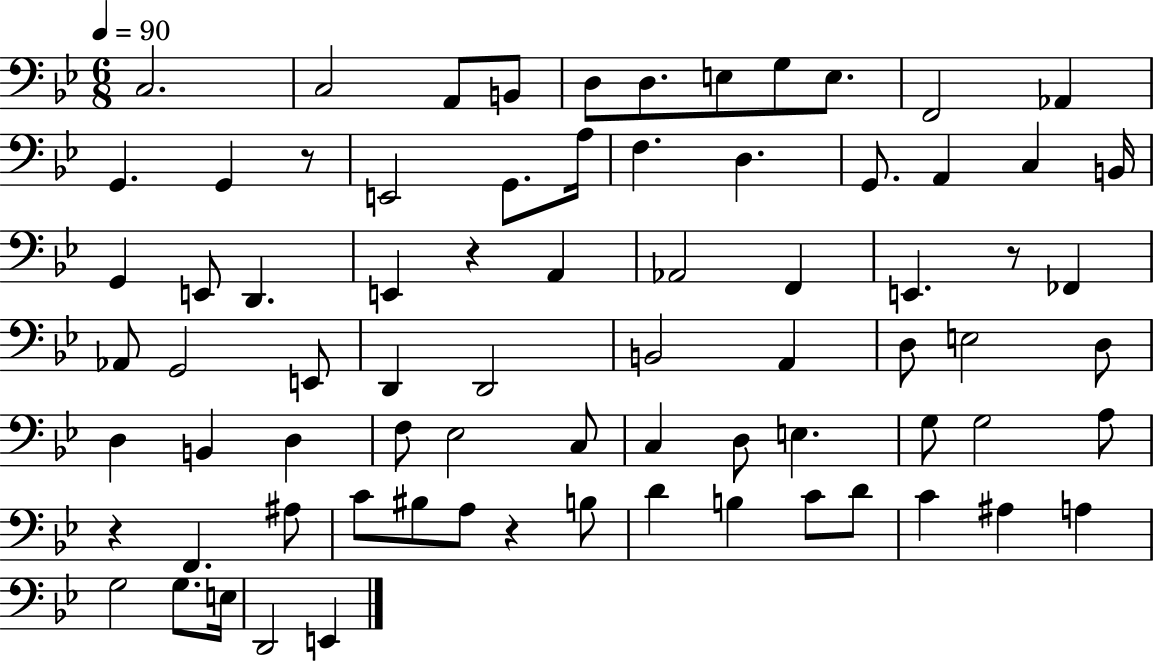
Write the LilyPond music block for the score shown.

{
  \clef bass
  \numericTimeSignature
  \time 6/8
  \key bes \major
  \tempo 4 = 90
  c2. | c2 a,8 b,8 | d8 d8. e8 g8 e8. | f,2 aes,4 | \break g,4. g,4 r8 | e,2 g,8. a16 | f4. d4. | g,8. a,4 c4 b,16 | \break g,4 e,8 d,4. | e,4 r4 a,4 | aes,2 f,4 | e,4. r8 fes,4 | \break aes,8 g,2 e,8 | d,4 d,2 | b,2 a,4 | d8 e2 d8 | \break d4 b,4 d4 | f8 ees2 c8 | c4 d8 e4. | g8 g2 a8 | \break r4 f,4. ais8 | c'8 bis8 a8 r4 b8 | d'4 b4 c'8 d'8 | c'4 ais4 a4 | \break g2 g8. e16 | d,2 e,4 | \bar "|."
}